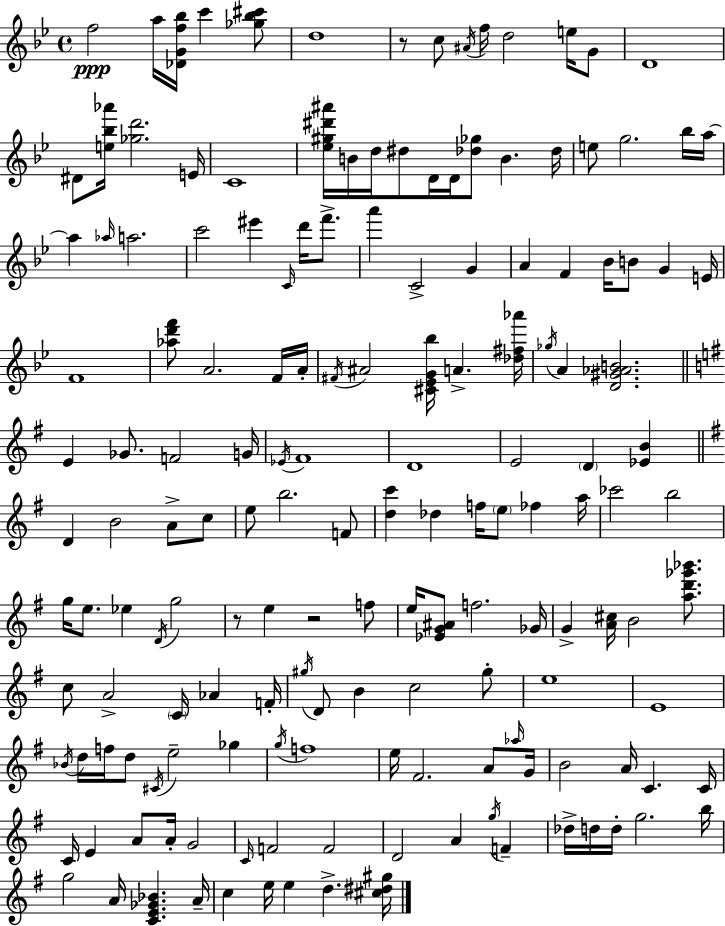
{
  \clef treble
  \time 4/4
  \defaultTimeSignature
  \key bes \major
  f''2\ppp a''16 <des' g' f'' bes''>16 c'''4 <ges'' bes'' cis'''>8 | d''1 | r8 c''8 \acciaccatura { ais'16 } f''16 d''2 e''16 g'8 | d'1 | \break dis'8 <e'' bes'' aes'''>16 <ges'' d'''>2. e'16 | c'1 | <ees'' gis'' dis''' ais'''>16 b'16 d''16 dis''8 d'16 d'16 <des'' ges''>8 b'4. des''16 | e''8 g''2. bes''16 a''16~ | \break a''4 \grace { aes''16 } a''2. | c'''2 eis'''4 \grace { c'16 } d'''16 f'''8.-> | a'''4 c'2-> g'4 | a'4 f'4 bes'16 b'8 g'4 e'16 | \break f'1 | <aes'' d''' f'''>8 a'2. f'16 a'16-. | \acciaccatura { fis'16 } ais'2 <cis' ees' g' bes''>16 a'4.-> <des'' fis'' aes'''>16 | \acciaccatura { ges''16 } a'4 <d' gis' aes' b'>2. | \break \bar "||" \break \key g \major e'4 ges'8. f'2 g'16 | \acciaccatura { ees'16 } fis'1 | d'1 | e'2 \parenthesize d'4 <ees' b'>4 | \break \bar "||" \break \key e \minor d'4 b'2 a'8-> c''8 | e''8 b''2. f'8 | <d'' c'''>4 des''4 f''16 \parenthesize e''8 fes''4 a''16 | ces'''2 b''2 | \break g''16 e''8. ees''4 \acciaccatura { d'16 } g''2 | r8 e''4 r2 f''8 | e''16 <ees' g' ais'>8 f''2. ges'16 | g'4-> <a' cis''>16 b'2 <a'' d''' ges''' bes'''>8. | \break c''8 a'2-> \parenthesize c'16 aes'4 f'16-. | \acciaccatura { gis''16 } d'8 b'4 c''2 gis''8-. | e''1 | e'1 | \break \acciaccatura { bes'16 } d''16 f''16 d''8 \acciaccatura { cis'16 } e''2-- ges''4 | \acciaccatura { g''16 } f''1 | e''16 fis'2. a'8 \grace { aes''16 } g'16 | b'2 a'16 c'4. c'16 | \break c'16 e'4 a'8 a'16-. g'2 | \grace { c'16 } f'2 f'2 | d'2 a'4 \acciaccatura { g''16 } f'4-- | des''16-> d''16 d''16-. g''2. b''16 | \break g''2 a'16 <c' e' ges' bes'>4. a'16-- | c''4 e''16 e''4 d''4.-> <cis'' dis'' gis''>16 | \bar "|."
}